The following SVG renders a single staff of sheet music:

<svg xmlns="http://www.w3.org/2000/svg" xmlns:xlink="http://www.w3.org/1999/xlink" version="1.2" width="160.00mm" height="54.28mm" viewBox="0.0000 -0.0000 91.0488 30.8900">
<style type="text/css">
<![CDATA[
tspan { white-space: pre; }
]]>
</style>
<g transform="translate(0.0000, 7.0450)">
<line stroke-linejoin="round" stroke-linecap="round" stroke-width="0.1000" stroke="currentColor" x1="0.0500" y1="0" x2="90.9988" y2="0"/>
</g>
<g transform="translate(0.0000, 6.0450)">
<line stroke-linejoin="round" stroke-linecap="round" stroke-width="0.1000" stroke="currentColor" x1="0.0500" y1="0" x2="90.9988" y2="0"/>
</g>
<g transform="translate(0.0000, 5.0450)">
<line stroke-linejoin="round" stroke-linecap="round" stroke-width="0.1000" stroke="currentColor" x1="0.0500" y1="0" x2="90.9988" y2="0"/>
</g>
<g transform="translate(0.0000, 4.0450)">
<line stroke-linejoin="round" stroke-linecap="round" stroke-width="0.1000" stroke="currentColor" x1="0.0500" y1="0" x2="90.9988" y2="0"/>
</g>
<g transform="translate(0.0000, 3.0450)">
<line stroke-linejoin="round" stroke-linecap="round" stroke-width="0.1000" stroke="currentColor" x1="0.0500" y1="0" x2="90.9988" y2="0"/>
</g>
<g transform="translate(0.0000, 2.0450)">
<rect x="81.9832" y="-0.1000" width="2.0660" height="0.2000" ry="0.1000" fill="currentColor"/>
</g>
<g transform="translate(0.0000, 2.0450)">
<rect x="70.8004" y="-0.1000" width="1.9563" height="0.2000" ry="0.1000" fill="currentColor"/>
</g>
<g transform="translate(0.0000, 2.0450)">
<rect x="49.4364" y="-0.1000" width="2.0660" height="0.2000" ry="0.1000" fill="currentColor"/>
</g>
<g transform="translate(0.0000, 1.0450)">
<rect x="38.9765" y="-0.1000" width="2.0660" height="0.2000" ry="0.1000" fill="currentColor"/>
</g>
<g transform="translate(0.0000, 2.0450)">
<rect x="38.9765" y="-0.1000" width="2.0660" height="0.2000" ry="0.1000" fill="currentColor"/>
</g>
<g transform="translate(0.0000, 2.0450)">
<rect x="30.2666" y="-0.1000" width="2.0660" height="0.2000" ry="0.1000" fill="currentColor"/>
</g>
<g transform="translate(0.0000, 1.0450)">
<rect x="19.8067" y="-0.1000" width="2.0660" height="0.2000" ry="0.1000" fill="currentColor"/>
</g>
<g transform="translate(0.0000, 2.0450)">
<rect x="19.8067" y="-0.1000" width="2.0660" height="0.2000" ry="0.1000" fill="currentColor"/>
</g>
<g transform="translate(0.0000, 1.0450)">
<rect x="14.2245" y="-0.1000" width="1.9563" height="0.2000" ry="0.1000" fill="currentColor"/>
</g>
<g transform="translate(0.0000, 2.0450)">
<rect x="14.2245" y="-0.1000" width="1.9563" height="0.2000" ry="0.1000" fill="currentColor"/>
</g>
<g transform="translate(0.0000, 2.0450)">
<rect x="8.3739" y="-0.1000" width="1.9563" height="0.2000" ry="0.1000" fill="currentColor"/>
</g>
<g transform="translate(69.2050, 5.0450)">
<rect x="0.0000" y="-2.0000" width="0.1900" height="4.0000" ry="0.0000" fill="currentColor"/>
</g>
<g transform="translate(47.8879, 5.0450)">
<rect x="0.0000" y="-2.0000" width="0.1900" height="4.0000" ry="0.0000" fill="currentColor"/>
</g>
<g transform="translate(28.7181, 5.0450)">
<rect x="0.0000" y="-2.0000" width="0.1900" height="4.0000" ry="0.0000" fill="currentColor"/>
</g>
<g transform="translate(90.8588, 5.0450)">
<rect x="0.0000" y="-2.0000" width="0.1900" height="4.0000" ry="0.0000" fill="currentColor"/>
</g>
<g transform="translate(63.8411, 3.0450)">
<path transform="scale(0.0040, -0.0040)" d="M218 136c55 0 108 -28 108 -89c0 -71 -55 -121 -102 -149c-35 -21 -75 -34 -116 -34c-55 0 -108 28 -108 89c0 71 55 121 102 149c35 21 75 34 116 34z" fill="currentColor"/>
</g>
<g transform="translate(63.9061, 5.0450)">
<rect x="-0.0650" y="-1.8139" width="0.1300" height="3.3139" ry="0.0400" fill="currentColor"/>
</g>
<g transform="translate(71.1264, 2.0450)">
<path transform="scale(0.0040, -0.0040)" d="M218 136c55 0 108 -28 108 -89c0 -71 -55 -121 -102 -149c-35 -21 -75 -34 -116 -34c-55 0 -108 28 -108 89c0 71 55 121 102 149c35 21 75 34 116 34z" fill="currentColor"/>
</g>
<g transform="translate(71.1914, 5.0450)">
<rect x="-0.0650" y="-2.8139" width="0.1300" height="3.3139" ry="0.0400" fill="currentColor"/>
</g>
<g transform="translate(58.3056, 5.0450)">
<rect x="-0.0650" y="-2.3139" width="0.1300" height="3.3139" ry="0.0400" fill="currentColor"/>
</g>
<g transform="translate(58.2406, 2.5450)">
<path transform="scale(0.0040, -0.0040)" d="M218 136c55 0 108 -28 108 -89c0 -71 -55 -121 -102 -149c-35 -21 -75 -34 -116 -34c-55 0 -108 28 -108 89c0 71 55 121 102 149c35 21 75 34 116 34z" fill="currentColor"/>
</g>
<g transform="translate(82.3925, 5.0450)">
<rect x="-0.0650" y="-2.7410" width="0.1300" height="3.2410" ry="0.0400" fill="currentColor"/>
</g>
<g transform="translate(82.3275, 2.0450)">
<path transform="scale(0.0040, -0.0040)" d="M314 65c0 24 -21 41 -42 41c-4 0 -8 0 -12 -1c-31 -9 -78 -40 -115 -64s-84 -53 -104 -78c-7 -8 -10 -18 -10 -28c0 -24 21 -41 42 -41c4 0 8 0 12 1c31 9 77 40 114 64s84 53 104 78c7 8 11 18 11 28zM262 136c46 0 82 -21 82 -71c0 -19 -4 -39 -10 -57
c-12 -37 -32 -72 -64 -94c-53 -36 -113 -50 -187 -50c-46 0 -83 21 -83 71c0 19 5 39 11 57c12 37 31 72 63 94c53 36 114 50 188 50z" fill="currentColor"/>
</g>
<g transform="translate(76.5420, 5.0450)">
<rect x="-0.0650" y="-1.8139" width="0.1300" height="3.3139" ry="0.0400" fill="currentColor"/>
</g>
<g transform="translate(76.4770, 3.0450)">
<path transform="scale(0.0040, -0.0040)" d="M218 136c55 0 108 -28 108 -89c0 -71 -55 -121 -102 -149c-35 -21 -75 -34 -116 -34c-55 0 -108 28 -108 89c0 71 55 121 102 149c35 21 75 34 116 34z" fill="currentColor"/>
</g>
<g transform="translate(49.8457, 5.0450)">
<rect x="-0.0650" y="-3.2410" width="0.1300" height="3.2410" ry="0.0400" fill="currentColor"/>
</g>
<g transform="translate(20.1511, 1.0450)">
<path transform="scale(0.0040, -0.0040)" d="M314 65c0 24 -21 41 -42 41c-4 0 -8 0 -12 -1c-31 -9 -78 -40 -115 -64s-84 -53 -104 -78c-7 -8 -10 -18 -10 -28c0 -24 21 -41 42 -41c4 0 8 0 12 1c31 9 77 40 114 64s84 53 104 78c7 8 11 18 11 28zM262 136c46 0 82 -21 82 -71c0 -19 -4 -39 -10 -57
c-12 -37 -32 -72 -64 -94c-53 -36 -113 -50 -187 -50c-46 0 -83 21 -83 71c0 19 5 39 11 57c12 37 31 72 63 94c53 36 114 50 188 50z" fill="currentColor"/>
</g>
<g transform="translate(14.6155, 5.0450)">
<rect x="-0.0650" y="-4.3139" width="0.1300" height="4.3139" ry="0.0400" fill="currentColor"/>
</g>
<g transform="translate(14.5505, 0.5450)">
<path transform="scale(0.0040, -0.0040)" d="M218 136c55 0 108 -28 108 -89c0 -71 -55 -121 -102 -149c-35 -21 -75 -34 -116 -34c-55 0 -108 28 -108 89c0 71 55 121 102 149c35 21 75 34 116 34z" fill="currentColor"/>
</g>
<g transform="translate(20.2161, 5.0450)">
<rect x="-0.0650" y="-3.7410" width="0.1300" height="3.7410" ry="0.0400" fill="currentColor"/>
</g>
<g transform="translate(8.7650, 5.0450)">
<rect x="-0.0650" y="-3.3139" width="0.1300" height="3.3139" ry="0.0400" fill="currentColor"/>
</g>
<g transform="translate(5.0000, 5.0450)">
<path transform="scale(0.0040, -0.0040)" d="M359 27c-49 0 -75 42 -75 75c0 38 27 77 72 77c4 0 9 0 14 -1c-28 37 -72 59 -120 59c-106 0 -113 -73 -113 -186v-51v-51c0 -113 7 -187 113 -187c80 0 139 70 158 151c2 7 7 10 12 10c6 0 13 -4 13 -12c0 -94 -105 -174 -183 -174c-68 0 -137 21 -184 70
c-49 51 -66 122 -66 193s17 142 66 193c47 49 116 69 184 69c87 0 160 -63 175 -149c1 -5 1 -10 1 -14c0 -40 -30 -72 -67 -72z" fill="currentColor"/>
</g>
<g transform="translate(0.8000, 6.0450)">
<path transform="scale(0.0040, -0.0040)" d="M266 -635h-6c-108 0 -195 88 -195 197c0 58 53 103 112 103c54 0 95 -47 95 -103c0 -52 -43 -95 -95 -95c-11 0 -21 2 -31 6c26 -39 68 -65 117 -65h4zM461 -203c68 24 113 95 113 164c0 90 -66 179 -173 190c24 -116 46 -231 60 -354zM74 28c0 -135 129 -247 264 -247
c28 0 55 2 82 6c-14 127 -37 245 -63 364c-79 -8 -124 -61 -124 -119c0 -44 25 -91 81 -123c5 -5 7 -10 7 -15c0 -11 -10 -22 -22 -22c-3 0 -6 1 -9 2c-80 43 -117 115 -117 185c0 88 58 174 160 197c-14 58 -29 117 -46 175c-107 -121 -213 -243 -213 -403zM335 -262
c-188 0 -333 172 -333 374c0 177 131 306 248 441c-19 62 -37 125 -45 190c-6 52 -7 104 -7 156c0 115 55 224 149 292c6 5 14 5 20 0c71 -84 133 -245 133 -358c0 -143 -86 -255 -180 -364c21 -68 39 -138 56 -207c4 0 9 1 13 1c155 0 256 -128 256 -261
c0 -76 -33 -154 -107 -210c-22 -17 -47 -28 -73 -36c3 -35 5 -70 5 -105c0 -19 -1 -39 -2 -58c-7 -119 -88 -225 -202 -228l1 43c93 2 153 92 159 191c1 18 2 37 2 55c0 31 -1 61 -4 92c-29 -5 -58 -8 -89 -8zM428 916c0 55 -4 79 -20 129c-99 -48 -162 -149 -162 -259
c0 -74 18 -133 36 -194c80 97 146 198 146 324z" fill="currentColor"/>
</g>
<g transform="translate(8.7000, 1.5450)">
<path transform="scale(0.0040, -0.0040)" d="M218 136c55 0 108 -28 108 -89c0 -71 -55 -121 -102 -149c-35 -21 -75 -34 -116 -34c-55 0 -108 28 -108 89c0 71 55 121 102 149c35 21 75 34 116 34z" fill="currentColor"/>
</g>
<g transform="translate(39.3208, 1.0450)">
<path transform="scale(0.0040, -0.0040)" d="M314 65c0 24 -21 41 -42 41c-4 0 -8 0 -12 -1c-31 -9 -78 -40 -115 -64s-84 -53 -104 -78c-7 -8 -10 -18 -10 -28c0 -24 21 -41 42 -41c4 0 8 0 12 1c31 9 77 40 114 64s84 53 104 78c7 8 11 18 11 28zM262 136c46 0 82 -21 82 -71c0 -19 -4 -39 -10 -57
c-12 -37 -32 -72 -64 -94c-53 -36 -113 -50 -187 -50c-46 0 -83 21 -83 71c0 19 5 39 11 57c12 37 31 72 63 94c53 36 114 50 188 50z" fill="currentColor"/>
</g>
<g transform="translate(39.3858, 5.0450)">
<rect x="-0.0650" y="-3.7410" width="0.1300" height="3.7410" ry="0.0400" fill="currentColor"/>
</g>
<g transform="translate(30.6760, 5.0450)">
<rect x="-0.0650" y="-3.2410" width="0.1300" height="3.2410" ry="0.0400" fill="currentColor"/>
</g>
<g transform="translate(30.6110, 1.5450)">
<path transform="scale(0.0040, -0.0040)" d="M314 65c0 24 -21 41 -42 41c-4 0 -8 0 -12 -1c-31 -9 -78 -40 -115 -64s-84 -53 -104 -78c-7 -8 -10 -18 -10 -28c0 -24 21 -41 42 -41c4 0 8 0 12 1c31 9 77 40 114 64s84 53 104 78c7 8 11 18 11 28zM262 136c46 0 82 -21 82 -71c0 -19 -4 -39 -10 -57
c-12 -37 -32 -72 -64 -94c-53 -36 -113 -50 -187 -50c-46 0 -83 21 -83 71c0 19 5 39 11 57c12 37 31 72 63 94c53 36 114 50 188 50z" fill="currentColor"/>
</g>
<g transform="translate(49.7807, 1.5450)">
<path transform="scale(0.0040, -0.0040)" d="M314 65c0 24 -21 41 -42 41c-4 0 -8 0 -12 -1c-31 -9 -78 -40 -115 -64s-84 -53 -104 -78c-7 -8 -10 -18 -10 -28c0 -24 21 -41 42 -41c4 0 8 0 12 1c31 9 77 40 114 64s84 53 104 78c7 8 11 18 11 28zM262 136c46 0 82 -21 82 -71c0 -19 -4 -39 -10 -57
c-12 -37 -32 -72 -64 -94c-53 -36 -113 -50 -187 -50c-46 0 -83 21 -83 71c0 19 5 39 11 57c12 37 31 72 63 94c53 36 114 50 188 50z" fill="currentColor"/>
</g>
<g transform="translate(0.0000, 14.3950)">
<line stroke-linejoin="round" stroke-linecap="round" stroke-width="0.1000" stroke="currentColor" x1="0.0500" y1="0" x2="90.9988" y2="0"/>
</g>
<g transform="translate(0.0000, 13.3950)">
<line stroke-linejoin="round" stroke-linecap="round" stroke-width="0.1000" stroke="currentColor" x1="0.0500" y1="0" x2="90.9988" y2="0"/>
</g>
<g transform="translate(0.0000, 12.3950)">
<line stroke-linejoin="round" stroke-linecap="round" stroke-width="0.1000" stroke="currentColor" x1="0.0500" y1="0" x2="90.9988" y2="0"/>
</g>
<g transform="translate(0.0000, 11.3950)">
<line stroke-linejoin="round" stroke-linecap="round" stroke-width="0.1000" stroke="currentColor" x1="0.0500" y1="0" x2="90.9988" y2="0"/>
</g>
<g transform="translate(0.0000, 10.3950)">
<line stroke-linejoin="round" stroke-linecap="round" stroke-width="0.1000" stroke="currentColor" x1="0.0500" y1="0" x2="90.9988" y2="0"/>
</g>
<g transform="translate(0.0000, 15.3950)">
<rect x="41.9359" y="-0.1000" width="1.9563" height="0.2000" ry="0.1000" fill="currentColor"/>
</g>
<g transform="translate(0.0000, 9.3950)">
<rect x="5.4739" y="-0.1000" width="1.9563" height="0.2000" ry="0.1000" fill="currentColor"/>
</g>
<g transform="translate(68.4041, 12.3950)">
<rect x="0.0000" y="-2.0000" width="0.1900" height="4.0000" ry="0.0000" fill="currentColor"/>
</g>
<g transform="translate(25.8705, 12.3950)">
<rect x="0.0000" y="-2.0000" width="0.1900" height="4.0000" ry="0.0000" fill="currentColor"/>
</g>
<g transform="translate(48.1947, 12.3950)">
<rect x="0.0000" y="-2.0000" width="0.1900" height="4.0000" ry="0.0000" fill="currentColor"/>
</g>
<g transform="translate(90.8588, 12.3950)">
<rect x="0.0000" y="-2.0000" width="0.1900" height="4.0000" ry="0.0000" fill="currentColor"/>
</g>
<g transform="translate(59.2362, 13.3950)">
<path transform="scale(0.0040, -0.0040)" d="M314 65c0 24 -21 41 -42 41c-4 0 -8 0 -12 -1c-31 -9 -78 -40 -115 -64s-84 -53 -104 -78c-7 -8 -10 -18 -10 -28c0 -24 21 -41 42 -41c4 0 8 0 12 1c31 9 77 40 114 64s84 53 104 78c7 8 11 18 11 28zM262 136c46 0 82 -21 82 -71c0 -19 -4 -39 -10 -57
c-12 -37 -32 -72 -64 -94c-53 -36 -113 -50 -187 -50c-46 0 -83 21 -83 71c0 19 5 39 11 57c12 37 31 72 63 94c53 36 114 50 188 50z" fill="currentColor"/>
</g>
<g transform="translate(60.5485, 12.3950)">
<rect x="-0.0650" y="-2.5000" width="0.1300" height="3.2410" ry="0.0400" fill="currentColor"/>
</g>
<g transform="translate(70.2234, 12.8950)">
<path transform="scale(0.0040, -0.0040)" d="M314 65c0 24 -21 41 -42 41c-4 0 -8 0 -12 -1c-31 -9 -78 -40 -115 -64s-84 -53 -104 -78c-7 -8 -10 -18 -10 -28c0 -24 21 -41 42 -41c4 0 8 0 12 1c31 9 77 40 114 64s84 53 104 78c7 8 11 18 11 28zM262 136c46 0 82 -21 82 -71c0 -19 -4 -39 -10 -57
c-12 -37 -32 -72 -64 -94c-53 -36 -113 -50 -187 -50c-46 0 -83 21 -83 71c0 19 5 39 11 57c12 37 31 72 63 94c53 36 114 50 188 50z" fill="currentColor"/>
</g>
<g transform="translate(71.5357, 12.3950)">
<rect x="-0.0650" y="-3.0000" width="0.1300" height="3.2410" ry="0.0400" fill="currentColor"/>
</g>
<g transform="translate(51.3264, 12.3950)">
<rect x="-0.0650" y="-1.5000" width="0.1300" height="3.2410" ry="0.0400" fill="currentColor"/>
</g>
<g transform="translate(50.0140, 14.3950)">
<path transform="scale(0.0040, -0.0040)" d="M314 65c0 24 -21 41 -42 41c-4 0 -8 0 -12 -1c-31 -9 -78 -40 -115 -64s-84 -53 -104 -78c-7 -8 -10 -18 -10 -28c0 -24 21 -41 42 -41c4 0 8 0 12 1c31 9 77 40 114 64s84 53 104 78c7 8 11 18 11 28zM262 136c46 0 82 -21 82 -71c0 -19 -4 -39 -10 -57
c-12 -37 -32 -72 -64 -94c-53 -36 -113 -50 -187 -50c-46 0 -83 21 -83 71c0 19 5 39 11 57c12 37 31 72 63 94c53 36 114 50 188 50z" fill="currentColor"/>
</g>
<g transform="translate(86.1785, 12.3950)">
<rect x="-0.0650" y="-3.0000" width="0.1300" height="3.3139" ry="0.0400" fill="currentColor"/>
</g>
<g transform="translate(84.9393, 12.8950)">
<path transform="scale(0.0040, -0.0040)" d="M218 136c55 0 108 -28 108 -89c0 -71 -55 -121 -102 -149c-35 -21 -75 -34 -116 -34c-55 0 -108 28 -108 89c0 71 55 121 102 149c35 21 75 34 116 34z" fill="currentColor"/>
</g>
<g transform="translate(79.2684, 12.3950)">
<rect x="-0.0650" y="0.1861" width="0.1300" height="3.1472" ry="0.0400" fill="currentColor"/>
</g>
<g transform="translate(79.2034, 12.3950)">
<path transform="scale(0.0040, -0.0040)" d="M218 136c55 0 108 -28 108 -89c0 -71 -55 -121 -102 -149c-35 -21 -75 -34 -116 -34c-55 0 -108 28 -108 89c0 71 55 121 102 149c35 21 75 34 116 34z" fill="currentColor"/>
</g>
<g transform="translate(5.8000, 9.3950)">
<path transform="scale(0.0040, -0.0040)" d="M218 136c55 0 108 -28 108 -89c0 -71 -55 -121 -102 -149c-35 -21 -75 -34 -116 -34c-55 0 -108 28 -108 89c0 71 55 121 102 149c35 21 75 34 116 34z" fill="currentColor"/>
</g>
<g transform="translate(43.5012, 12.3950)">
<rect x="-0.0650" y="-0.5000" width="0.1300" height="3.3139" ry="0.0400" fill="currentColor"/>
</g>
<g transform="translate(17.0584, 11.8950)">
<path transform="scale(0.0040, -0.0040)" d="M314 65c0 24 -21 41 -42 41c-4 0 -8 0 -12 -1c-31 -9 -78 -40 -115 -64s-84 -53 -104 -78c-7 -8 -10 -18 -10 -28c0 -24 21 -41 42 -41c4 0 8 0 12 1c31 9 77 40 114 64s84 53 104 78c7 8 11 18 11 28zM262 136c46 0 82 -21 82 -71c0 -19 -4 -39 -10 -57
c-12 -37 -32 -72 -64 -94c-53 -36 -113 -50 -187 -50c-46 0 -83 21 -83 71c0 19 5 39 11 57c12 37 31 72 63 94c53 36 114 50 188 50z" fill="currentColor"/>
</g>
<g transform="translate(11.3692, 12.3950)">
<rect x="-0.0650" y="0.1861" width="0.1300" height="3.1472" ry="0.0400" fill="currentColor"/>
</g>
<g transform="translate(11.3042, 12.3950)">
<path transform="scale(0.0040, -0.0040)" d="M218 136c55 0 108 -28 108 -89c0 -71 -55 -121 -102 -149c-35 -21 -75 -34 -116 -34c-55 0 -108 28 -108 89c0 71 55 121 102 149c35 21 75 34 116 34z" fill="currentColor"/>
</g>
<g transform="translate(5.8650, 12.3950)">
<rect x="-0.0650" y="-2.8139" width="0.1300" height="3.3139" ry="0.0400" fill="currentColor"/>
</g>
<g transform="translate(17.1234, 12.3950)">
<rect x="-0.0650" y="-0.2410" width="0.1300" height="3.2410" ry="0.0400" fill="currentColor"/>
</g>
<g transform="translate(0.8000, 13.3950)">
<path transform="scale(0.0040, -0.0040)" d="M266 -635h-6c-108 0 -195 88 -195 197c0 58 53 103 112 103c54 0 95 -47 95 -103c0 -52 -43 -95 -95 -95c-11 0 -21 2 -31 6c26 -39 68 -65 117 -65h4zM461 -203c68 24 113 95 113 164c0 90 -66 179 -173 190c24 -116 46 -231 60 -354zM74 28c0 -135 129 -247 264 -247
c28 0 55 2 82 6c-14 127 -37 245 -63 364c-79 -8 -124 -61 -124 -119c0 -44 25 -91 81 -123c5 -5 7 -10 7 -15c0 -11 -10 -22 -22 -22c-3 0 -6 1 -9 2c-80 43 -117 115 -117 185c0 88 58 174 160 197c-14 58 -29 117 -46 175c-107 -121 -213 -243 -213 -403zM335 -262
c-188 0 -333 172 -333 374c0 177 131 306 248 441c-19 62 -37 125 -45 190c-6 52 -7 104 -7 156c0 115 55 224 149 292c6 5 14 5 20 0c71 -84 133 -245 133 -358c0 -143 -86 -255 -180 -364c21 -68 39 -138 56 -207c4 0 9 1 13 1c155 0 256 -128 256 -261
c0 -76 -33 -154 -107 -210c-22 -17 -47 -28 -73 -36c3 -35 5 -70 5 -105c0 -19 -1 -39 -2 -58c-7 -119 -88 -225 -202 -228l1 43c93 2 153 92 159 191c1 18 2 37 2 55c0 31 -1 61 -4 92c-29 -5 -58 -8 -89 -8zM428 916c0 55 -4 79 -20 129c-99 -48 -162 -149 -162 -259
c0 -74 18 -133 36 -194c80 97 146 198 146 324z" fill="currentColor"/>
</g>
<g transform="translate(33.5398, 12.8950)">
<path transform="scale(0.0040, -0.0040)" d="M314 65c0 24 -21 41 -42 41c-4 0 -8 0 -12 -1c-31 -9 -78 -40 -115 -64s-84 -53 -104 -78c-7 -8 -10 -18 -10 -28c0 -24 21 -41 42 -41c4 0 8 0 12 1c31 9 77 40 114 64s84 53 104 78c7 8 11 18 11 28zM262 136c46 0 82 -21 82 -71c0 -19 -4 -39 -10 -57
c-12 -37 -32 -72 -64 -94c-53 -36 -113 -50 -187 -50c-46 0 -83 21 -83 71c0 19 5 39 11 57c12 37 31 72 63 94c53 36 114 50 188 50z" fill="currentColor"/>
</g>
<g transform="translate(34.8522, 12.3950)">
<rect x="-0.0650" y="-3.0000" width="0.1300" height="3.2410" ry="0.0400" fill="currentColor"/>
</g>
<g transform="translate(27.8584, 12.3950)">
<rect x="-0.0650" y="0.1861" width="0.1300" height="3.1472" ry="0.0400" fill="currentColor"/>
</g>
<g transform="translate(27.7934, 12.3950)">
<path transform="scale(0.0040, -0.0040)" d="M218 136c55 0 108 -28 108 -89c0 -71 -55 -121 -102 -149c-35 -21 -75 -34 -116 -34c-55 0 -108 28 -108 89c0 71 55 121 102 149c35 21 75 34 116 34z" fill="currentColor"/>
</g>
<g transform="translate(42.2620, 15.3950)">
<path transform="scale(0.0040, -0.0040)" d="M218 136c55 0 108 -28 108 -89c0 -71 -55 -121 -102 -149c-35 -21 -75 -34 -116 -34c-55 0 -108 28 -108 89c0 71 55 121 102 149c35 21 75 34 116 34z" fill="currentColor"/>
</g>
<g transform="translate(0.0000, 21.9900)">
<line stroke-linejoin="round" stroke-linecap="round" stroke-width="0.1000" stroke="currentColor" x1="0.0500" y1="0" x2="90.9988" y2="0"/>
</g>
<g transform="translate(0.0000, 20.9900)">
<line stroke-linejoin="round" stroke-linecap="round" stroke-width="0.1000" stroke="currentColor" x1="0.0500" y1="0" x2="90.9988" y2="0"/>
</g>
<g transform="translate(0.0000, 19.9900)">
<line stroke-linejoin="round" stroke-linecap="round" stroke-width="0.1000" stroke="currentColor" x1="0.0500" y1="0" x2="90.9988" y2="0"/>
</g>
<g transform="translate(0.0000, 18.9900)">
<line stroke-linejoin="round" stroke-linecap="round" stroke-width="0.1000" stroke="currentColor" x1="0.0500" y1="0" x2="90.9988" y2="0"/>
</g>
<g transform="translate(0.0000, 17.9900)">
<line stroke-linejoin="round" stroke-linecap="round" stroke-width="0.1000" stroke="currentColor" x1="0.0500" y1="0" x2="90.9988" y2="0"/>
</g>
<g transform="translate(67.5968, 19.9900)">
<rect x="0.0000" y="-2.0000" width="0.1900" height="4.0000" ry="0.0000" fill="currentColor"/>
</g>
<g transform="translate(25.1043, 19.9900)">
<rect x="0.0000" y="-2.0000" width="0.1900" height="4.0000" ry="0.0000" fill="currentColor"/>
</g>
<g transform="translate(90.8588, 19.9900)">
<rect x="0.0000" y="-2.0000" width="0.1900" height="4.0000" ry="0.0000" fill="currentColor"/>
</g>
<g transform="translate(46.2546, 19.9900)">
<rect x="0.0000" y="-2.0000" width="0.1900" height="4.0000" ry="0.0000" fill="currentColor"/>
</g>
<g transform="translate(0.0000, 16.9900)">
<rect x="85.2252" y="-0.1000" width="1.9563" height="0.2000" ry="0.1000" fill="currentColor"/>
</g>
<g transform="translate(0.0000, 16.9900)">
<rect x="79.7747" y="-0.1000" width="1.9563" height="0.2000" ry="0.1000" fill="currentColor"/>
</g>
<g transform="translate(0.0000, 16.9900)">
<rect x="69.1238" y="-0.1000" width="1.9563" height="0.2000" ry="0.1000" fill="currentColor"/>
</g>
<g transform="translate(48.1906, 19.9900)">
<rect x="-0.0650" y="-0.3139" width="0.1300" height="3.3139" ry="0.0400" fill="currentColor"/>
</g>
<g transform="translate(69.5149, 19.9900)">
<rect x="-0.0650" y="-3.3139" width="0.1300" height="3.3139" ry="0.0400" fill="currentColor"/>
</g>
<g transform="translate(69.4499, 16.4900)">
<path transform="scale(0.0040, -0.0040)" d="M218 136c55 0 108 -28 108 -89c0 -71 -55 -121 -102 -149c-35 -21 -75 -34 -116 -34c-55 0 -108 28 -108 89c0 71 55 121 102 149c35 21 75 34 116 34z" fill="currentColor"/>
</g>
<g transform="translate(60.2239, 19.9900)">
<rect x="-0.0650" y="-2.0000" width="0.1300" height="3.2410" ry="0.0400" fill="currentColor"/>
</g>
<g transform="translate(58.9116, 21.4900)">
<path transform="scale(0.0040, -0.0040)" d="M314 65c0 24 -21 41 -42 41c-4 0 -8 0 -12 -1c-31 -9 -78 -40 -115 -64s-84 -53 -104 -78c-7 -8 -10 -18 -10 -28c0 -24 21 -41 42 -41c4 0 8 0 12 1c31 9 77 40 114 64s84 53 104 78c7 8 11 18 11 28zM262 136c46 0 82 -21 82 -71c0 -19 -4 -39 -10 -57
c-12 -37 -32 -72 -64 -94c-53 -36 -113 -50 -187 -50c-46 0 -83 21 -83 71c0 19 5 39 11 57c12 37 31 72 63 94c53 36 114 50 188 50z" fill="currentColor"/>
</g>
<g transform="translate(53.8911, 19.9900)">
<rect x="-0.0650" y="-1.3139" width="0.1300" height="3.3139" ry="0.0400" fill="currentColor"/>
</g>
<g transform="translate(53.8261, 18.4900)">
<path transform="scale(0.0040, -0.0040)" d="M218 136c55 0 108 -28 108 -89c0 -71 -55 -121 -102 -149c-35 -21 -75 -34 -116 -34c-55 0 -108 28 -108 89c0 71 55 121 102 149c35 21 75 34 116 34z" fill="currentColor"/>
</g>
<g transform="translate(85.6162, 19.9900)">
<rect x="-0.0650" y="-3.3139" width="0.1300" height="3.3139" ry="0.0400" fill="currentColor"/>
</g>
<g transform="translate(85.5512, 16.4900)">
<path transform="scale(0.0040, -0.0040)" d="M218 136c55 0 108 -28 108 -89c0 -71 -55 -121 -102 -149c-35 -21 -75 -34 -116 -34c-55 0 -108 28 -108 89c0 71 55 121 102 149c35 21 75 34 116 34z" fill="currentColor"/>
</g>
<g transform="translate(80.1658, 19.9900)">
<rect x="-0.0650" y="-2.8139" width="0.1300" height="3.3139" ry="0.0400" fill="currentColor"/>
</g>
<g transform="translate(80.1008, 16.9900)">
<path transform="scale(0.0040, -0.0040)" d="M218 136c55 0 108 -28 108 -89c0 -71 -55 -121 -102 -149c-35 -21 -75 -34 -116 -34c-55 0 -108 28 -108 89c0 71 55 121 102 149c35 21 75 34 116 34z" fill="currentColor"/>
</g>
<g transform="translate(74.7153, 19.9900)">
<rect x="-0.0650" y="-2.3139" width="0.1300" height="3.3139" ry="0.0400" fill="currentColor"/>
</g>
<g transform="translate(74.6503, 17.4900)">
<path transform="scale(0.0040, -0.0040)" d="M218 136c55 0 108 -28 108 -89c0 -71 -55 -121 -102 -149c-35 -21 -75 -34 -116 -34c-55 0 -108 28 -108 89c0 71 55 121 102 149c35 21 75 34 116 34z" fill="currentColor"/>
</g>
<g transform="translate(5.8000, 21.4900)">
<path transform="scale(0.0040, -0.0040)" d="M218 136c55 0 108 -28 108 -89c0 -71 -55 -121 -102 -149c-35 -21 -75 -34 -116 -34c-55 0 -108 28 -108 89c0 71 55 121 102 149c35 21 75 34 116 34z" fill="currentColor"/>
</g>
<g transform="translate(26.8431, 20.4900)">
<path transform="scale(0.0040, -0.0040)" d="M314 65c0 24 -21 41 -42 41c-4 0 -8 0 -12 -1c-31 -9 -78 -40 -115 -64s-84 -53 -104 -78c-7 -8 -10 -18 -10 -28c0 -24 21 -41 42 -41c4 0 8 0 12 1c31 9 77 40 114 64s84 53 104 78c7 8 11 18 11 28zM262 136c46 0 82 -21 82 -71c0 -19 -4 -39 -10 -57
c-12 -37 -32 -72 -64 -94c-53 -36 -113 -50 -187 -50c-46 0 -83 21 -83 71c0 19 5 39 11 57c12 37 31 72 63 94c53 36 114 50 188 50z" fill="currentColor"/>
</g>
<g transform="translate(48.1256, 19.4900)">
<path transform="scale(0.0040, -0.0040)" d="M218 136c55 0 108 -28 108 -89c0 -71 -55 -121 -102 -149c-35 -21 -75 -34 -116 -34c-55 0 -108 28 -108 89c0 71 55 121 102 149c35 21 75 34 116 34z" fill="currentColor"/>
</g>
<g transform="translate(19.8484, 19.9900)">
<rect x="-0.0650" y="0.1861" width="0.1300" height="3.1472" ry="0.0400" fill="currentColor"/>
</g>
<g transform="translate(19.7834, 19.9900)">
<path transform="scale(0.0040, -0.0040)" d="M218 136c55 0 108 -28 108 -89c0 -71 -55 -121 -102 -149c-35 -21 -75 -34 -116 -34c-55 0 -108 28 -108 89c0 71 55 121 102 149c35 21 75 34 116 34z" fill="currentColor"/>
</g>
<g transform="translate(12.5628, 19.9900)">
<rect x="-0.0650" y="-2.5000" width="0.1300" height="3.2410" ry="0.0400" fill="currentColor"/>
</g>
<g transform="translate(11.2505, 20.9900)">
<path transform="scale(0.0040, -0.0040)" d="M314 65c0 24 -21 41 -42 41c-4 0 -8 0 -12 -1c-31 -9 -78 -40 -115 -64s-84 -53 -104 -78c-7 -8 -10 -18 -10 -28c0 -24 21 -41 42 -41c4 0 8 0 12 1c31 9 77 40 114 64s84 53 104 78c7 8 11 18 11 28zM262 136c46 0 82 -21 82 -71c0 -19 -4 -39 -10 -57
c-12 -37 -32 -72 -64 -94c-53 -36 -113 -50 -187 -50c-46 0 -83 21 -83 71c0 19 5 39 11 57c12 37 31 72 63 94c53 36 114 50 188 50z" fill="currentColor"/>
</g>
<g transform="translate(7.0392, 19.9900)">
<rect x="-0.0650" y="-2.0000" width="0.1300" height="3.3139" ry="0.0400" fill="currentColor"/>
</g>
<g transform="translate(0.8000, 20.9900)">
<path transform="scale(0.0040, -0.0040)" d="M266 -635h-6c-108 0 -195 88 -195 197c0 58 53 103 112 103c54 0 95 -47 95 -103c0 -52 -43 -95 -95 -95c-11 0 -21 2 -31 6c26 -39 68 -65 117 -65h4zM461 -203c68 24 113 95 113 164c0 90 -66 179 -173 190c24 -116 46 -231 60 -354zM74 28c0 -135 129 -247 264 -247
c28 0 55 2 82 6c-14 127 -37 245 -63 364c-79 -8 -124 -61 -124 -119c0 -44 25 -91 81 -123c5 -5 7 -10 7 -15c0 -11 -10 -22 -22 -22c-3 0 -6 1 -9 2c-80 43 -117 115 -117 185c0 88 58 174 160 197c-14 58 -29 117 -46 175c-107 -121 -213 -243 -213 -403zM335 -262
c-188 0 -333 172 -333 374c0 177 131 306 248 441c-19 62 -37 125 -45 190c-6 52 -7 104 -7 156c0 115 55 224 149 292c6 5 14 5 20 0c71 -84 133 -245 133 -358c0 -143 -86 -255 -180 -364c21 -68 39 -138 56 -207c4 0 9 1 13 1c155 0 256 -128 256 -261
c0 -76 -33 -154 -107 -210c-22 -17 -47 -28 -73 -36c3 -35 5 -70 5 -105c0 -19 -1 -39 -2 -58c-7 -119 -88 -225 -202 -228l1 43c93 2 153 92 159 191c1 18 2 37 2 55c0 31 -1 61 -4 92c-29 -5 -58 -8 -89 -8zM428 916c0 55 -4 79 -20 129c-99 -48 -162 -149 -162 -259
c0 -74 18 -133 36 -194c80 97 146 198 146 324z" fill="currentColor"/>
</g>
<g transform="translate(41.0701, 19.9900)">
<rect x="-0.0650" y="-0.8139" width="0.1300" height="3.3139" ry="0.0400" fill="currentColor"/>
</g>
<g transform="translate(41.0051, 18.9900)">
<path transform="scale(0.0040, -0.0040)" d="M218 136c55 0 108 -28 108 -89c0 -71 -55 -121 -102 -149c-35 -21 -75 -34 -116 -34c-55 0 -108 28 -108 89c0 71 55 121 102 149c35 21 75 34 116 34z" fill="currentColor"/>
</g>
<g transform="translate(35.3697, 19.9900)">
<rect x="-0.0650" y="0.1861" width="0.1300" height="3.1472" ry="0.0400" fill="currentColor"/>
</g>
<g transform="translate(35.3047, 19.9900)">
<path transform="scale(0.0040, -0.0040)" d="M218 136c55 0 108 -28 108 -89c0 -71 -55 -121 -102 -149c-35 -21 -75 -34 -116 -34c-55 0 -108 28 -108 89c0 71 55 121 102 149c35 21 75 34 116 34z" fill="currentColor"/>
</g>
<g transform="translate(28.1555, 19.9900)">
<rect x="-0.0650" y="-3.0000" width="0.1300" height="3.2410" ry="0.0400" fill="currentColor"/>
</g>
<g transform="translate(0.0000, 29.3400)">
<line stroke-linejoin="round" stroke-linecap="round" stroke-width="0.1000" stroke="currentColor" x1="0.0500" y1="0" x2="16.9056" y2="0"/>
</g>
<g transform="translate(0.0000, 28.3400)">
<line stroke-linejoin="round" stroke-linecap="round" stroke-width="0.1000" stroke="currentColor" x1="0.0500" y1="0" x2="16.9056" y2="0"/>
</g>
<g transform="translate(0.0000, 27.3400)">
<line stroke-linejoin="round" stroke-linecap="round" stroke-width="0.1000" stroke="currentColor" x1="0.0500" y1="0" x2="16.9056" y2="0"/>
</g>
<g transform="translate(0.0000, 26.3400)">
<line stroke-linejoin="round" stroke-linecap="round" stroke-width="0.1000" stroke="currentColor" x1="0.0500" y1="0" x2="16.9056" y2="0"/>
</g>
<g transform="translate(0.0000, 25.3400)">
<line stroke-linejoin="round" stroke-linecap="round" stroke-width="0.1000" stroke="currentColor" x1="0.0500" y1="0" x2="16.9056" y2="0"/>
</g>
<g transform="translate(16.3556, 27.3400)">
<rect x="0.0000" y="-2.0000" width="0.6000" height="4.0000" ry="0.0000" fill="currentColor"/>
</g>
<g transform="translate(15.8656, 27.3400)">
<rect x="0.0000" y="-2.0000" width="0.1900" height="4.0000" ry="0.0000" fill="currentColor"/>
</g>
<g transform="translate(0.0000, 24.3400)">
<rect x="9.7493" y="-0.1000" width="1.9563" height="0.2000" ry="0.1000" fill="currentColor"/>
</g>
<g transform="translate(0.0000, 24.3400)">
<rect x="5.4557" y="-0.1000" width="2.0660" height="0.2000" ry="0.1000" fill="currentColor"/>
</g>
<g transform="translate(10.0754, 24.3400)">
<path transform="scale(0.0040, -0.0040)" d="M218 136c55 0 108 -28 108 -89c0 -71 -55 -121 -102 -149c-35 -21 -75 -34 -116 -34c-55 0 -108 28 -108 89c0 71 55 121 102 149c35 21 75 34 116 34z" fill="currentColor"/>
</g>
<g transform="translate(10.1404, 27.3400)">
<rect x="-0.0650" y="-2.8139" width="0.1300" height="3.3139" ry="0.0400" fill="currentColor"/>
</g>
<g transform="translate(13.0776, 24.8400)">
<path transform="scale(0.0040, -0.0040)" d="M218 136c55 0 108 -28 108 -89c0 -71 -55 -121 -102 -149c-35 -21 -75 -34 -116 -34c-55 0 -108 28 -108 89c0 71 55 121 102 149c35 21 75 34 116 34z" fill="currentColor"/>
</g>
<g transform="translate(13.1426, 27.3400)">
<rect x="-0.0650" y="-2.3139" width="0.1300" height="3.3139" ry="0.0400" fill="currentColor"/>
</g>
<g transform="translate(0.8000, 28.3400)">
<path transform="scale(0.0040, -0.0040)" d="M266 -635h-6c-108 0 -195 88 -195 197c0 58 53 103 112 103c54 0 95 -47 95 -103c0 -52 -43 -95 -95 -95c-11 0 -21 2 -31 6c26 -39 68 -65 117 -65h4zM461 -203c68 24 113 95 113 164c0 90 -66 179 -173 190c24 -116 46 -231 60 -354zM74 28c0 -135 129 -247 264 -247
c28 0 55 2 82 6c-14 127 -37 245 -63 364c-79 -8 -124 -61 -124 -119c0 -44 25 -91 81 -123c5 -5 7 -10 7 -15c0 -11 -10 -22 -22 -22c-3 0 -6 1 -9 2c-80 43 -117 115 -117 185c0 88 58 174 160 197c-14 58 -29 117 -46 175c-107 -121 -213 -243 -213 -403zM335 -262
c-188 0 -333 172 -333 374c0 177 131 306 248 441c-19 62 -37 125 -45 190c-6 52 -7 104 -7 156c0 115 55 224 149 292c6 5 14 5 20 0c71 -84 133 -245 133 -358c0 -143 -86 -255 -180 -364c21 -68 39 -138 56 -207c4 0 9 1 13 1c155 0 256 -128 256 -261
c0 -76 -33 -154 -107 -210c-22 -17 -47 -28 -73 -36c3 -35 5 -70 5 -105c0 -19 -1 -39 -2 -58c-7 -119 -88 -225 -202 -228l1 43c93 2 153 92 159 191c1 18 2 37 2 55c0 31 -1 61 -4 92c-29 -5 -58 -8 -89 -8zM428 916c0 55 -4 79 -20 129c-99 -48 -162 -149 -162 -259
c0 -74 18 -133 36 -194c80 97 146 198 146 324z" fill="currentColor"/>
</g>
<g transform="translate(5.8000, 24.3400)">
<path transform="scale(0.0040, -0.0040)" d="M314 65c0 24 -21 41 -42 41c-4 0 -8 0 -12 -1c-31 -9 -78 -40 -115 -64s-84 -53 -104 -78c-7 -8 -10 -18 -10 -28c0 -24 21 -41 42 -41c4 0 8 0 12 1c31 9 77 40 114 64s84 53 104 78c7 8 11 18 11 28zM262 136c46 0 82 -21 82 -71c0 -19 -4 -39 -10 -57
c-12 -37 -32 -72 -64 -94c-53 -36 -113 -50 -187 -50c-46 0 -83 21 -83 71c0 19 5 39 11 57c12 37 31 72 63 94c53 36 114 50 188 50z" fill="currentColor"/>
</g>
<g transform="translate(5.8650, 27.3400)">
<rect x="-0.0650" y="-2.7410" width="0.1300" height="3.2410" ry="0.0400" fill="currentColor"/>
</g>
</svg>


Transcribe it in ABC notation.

X:1
T:
M:C
L:1/8
K:C
b2 d'2 c'4 | b4 c'4 | b4 g2 f2 | a2 f2 a4 |
a2 B2 c4 | B2 A4 C2 | E4 G4 | A4 B2 A2 |
F2 G4 B2 | A4 B2 d2 | c2 e2 F4 | b2 g2 a2 b2 |
a4 a2 g2 |]